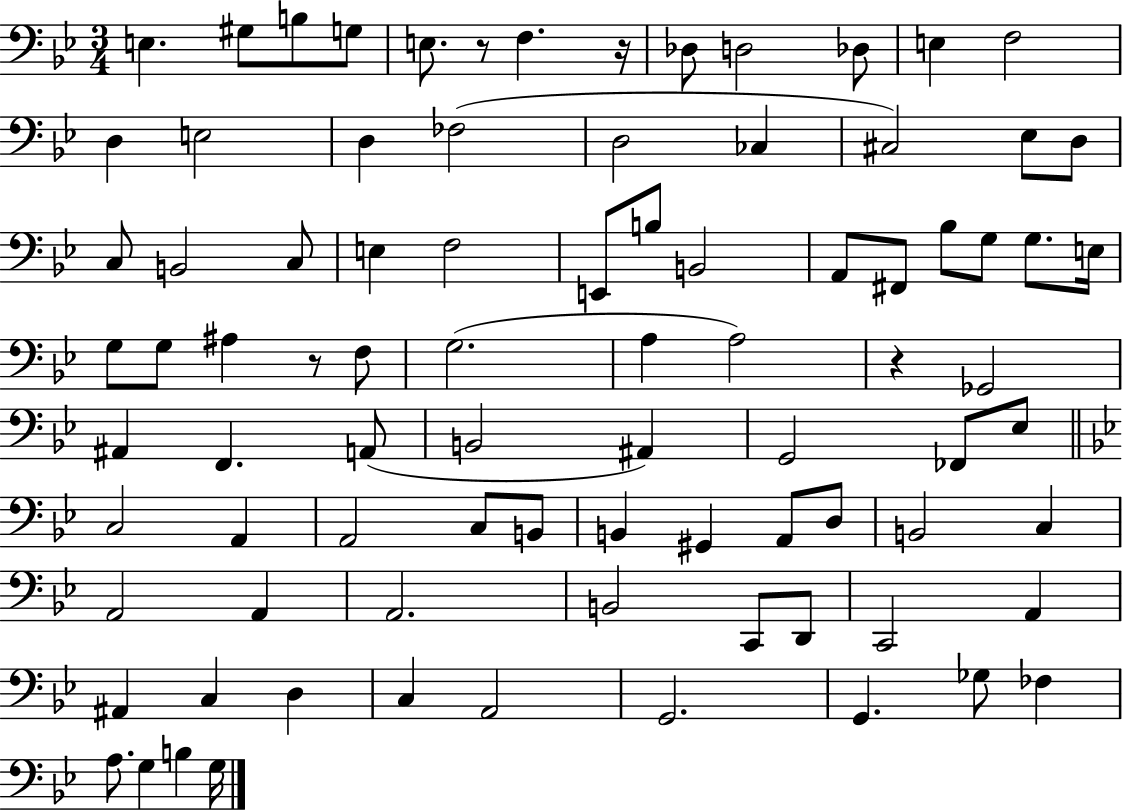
X:1
T:
M:3/4
L:1/8
K:Bb clef=bass
=E,3 ^G, =B, =G, | =E,3/2 z F,3 z/2 | _D, =D,4 _D, | =E,2 F,4 |
D,2 =E,4 | D,2 (_F,4 | D,4 _C,2 | ^C,4) E, D, |
C, =B,,4 C, | =E,2 F,4 | =E,, =B, =B,,4 | A,, ^F,, B, G, G,3/2 =E,/2 |
G, G, ^A,2 z F, | (G,6 | A,2 A,4) | z2 _G,,4 |
^A,,2 F,,3 (=A,, | =B,,4 ^A,,2) | G,,4 _F,, E, ||
K:Bb clef=bass
C,4 A,,2 | A,,4 C, =B,, | =B,,2 ^G,,2 A,, D, | =B,,4 C,2 |
A,,4 A,,2 | A,,6 | =B,,4 C,, D,, | C,,4 A,,2 |
^A,,2 C,2 D,2 | C,2 A,,4 | G,,6 | G,,3 _G, _F,2 |
A,3/2 G,2 =B,2 G,/2 |]